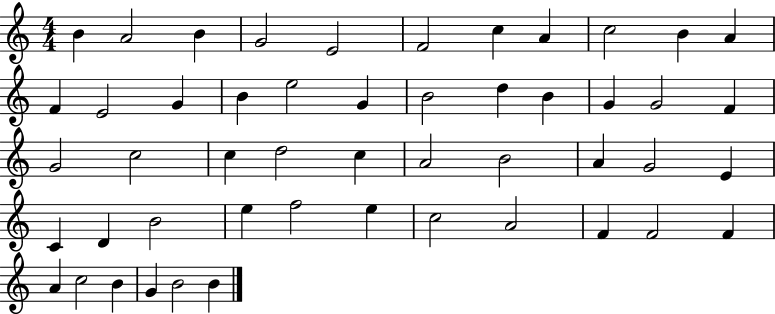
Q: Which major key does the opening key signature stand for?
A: C major